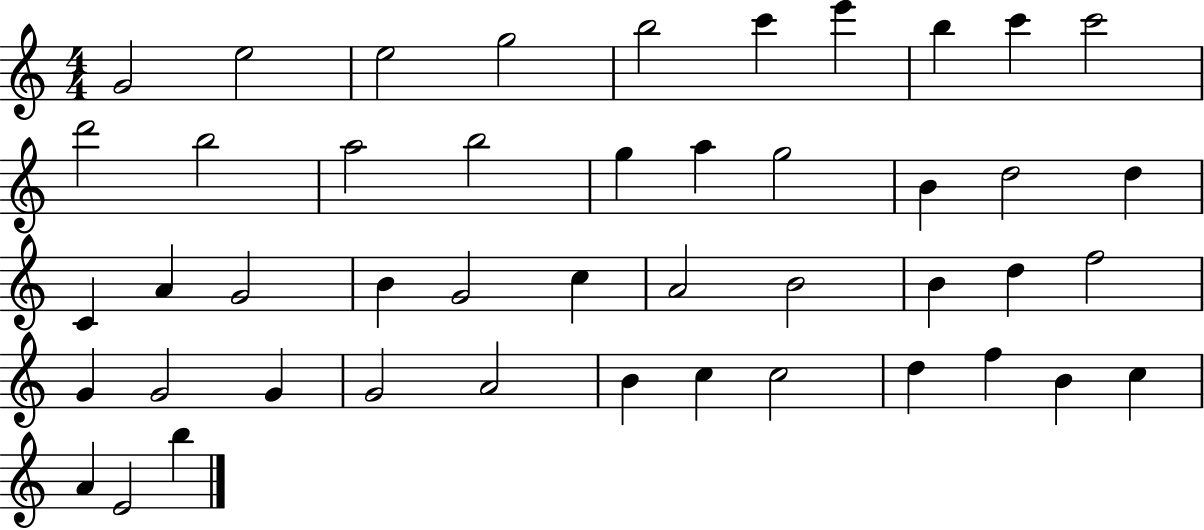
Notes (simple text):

G4/h E5/h E5/h G5/h B5/h C6/q E6/q B5/q C6/q C6/h D6/h B5/h A5/h B5/h G5/q A5/q G5/h B4/q D5/h D5/q C4/q A4/q G4/h B4/q G4/h C5/q A4/h B4/h B4/q D5/q F5/h G4/q G4/h G4/q G4/h A4/h B4/q C5/q C5/h D5/q F5/q B4/q C5/q A4/q E4/h B5/q